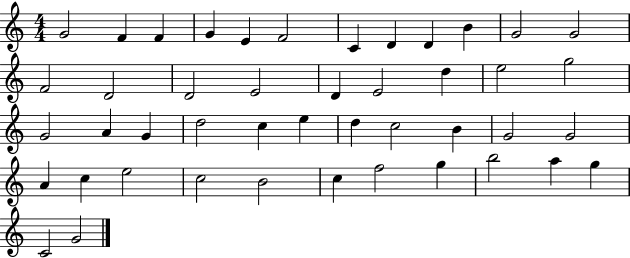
X:1
T:
M:4/4
L:1/8
K:C
G4 F2 F2 | G2 E2 F4 | C2 D2 D2 B2 | G4 G4 |
F4 D4 | D4 E4 | D2 E4 d2 | e4 g4 |
G4 A2 G2 | d4 c2 e2 | d2 c4 B2 | G4 G4 |
A2 c2 e4 | c4 B4 | c2 f4 g2 | b4 a2 g2 |
C4 G4 |]